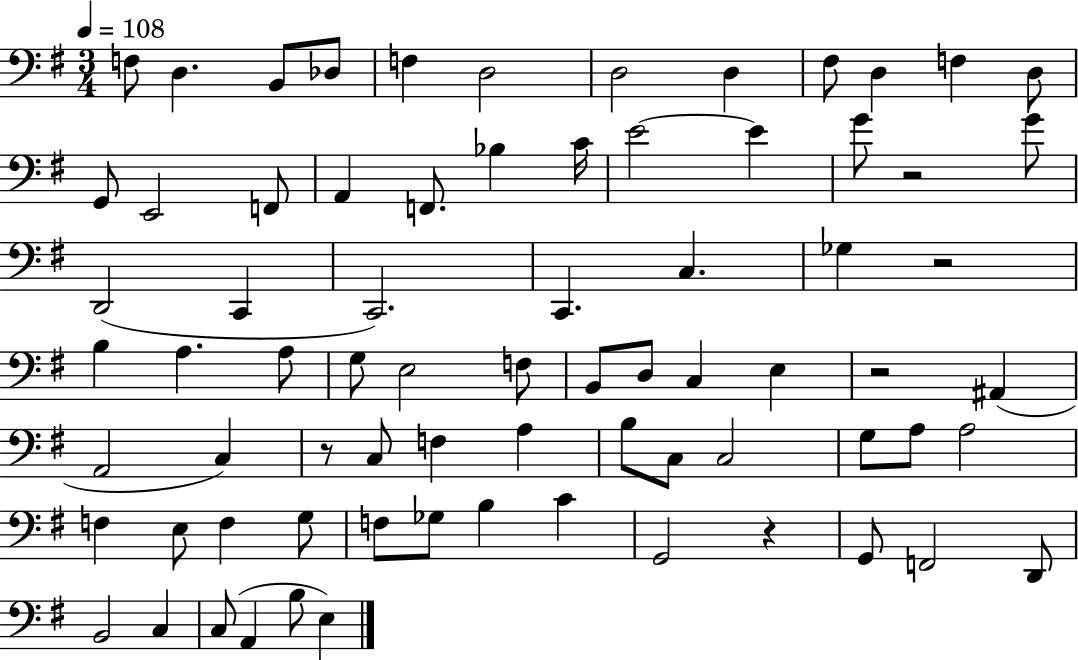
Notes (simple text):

F3/e D3/q. B2/e Db3/e F3/q D3/h D3/h D3/q F#3/e D3/q F3/q D3/e G2/e E2/h F2/e A2/q F2/e. Bb3/q C4/s E4/h E4/q G4/e R/h G4/e D2/h C2/q C2/h. C2/q. C3/q. Gb3/q R/h B3/q A3/q. A3/e G3/e E3/h F3/e B2/e D3/e C3/q E3/q R/h A#2/q A2/h C3/q R/e C3/e F3/q A3/q B3/e C3/e C3/h G3/e A3/e A3/h F3/q E3/e F3/q G3/e F3/e Gb3/e B3/q C4/q G2/h R/q G2/e F2/h D2/e B2/h C3/q C3/e A2/q B3/e E3/q